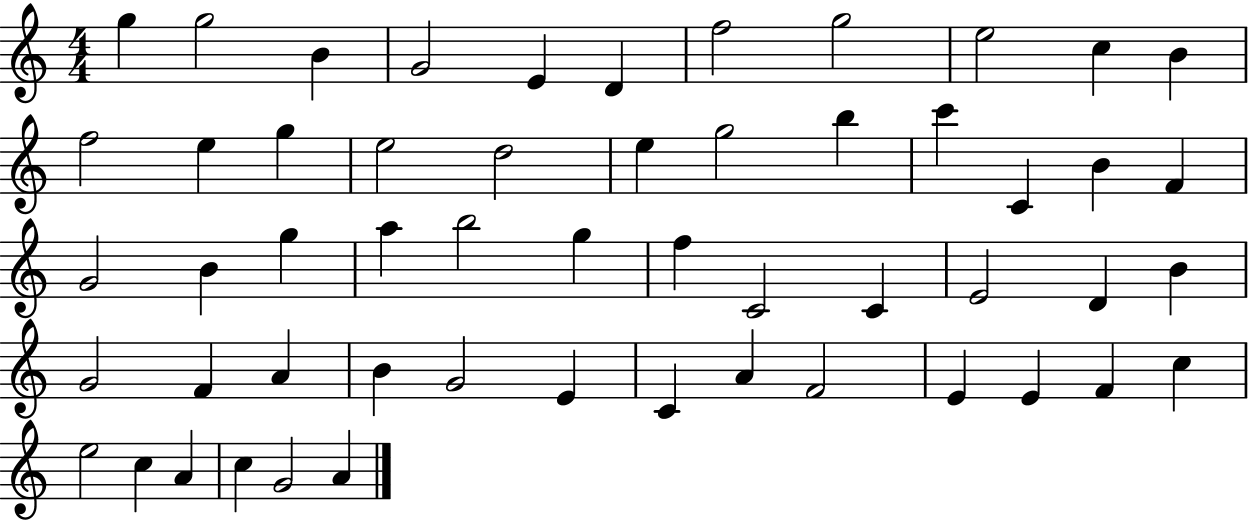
X:1
T:
M:4/4
L:1/8
K:C
g2 g4 B2 | G4 E2 D2 | f4 g4 | e4 c2 B2 |
f4 e2 g2 | e4 d4 | e2 g4 b2 | c'2 C2 B2 F2 |
G4 B2 g2 | a2 b4 g2 | f2 C4 C2 | E4 D2 B2 |
G4 F2 A2 | B2 G4 E2 | C2 A2 F4 | E2 E2 F2 c2 |
e4 c2 A2 | c2 G4 A2 |]